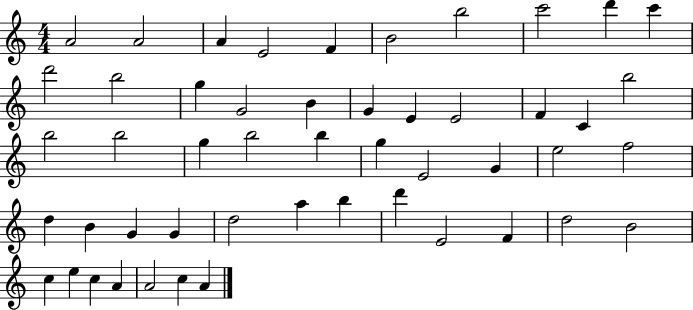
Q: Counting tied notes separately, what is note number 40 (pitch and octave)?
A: E4